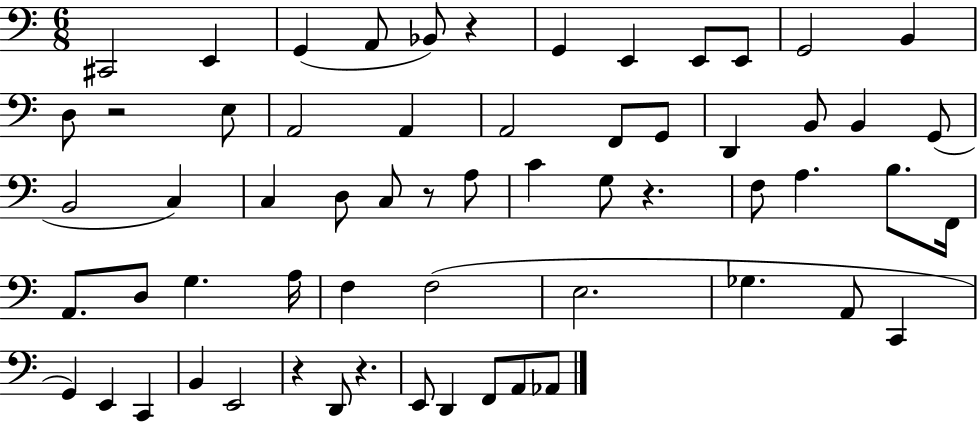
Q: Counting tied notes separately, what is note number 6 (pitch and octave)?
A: G2